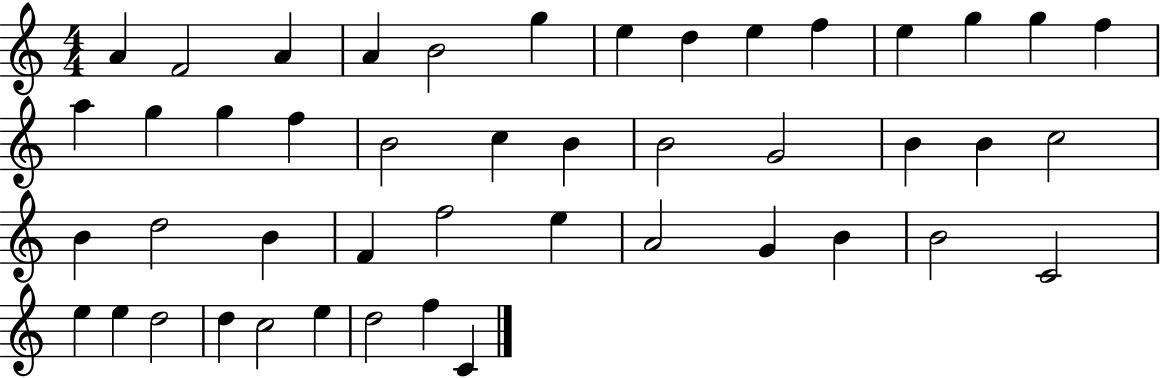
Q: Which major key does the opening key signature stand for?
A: C major